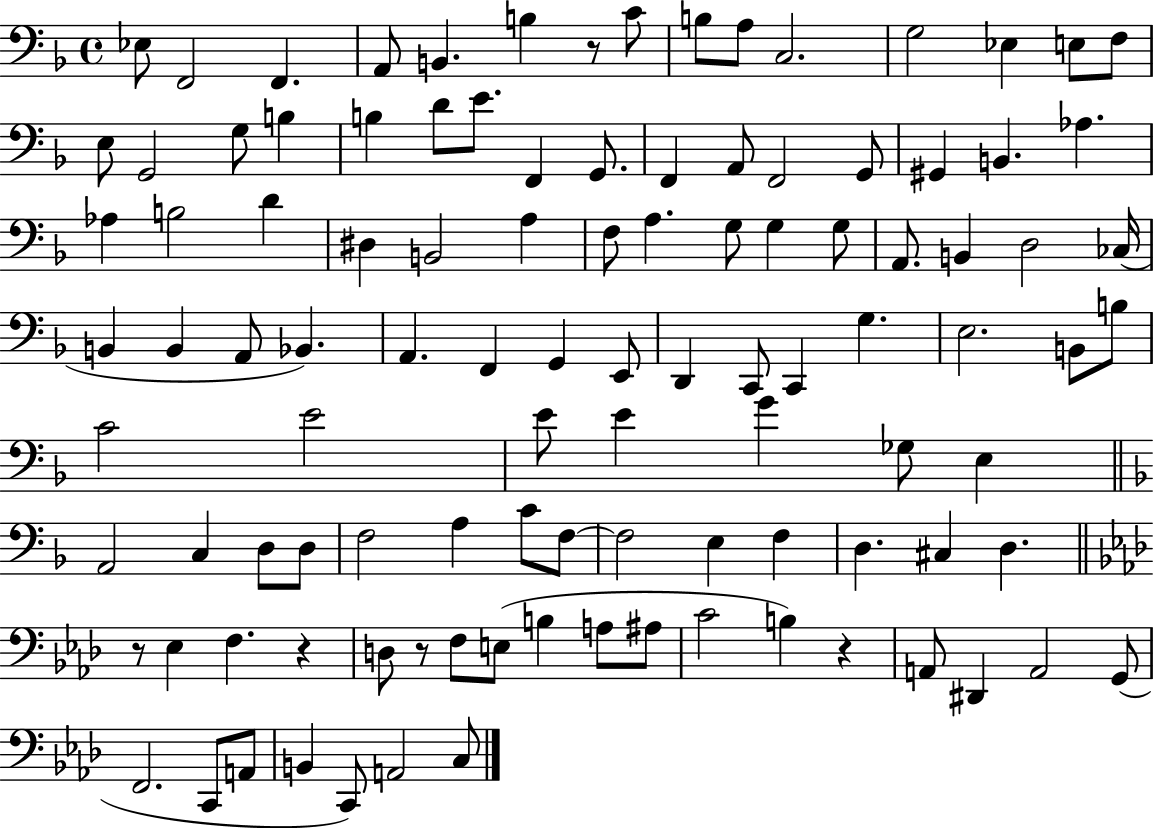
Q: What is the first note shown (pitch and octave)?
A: Eb3